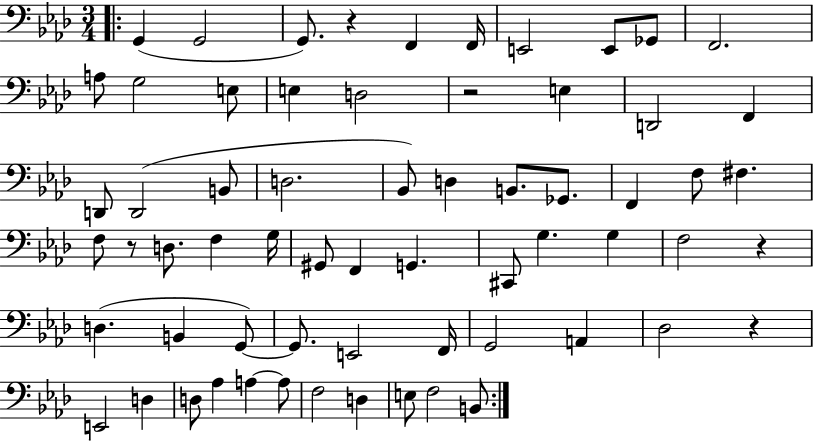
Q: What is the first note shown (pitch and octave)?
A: G2